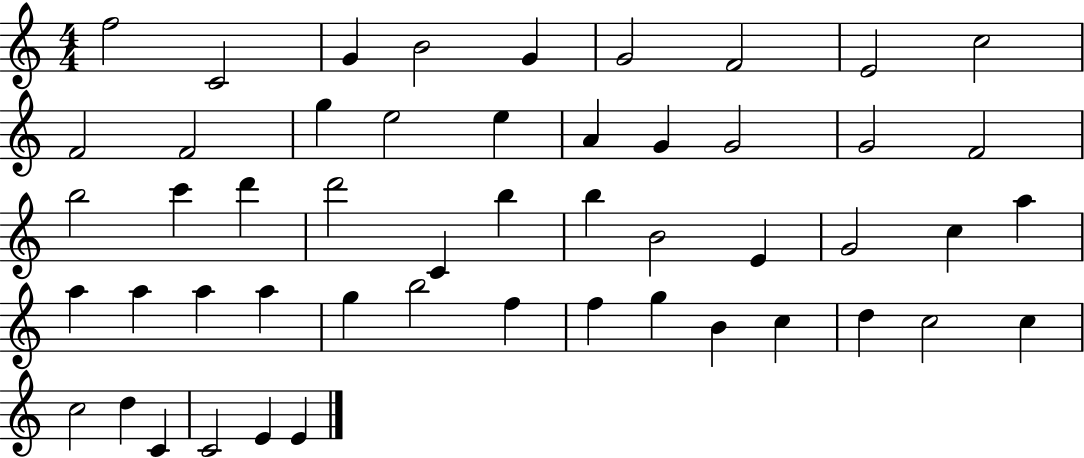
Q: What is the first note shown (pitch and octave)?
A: F5